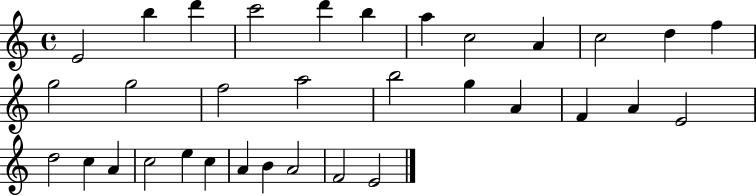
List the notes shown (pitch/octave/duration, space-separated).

E4/h B5/q D6/q C6/h D6/q B5/q A5/q C5/h A4/q C5/h D5/q F5/q G5/h G5/h F5/h A5/h B5/h G5/q A4/q F4/q A4/q E4/h D5/h C5/q A4/q C5/h E5/q C5/q A4/q B4/q A4/h F4/h E4/h